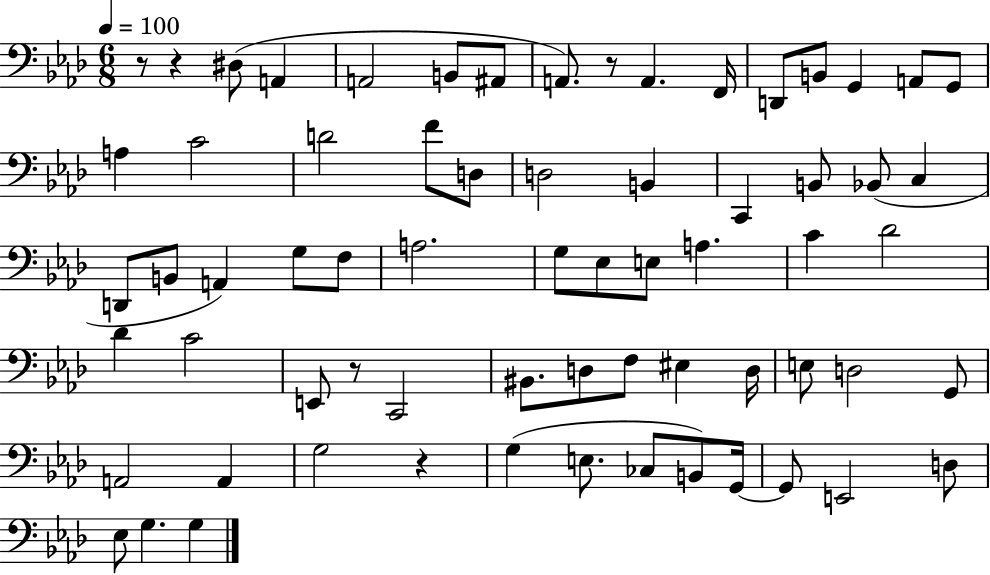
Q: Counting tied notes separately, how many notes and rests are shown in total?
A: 67